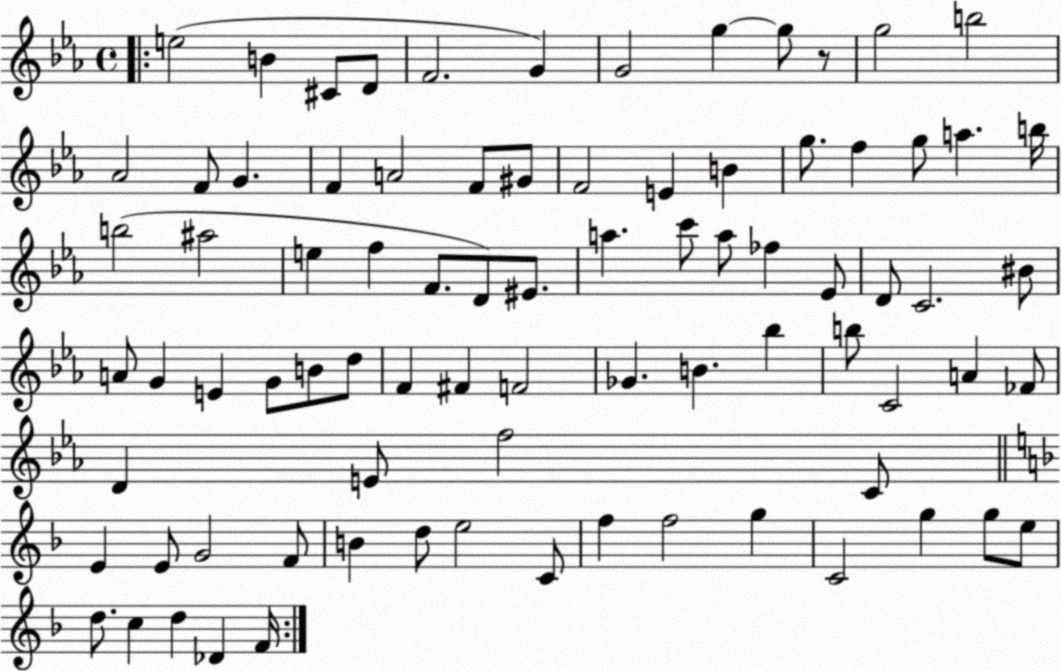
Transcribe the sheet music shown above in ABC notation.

X:1
T:
M:C
L:1/8
K:Eb
|: (=e4 =B2 ^C D | F6 G2) | G4 g2- g z | g4 =b4 |
A4 F G3 | F2 =A4 F ^G | F4 =E2 =B2 | g3/2 f2 g =a3 =b/2 |
(=b4 ^a4 | =e2 f2 F3/2 D) ^E3/2 | =a3 c' =a _f2 E | D C6 ^B |
=A G2 =E2 G =B d | F2 ^F2 =F4 | _G3 =B3 _b2 | =b C4 =A2 _F |
D2 =E f4 C ||
K:F
E2 E G4 F | =B2 d e4 C | f2 f4 g2 | C4 g2 g e |
d3/2 c2 d2 _D2 F/2 :|